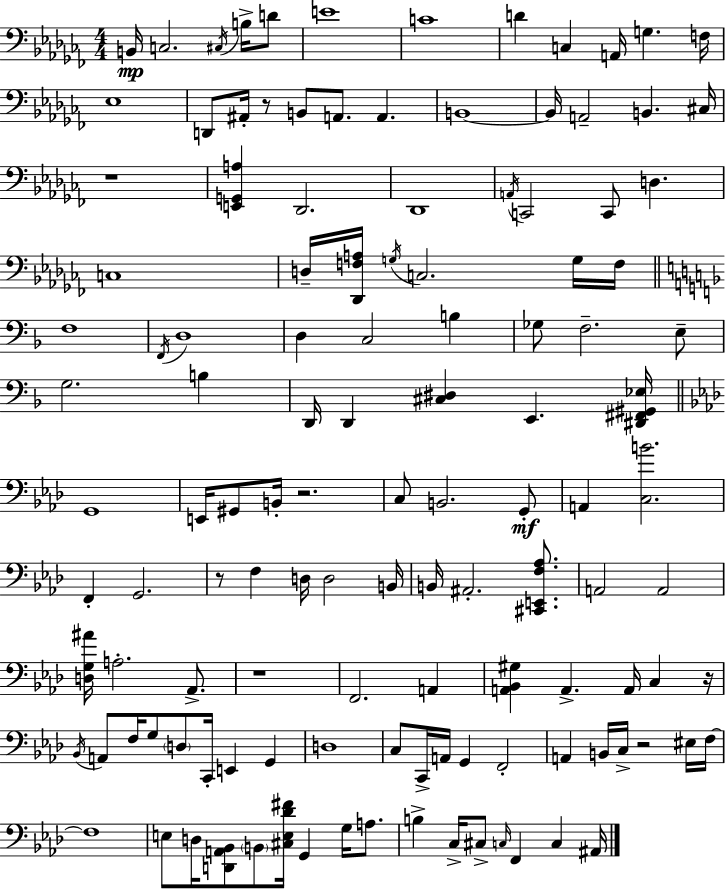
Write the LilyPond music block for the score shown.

{
  \clef bass
  \numericTimeSignature
  \time 4/4
  \key aes \minor
  b,16\mp c2. \acciaccatura { cis16 } b16-> d'8 | e'1 | c'1 | d'4 c4 a,16 g4. f16 | \break ees1 | d,8 ais,16-. r8 b,8 a,8. a,4. | b,1~ | b,16 a,2-- b,4. cis16 | \break r1 | <e, g, a>4 des,2. | des,1 | \acciaccatura { a,16 } c,2 c,8 d4. | \break c1 | d16-- <des, f a>16 \acciaccatura { g16 } c2. g16 f16 | \bar "||" \break \key d \minor f1 | \acciaccatura { f,16 } d1 | d4 c2 b4 | ges8 f2.-- e8-- | \break g2. b4 | d,16 d,4 <cis dis>4 e,4. <dis, fis, gis, ees>16 | \bar "||" \break \key f \minor g,1 | e,16 gis,8 b,16-. r2. | c8 b,2. g,8-.\mf | a,4 <c b'>2. | \break f,4-. g,2. | r8 f4 d16 d2 b,16 | b,16 ais,2.-. <cis, e, f aes>8. | a,2 a,2 | \break <d g ais'>16 a2.-. aes,8.-> | r1 | f,2. a,4 | <a, bes, gis>4 a,4.-> a,16 c4 r16 | \break \acciaccatura { bes,16 } a,8 f16 g8 \parenthesize d8 c,16-. e,4 g,4 | d1 | c8 c,16-> a,16 g,4 f,2-. | a,4 b,16 c16-> r2 eis16 f16~ | \break f1 | e8 d16 <d, a, bes,>8 \parenthesize b,8 <cis e des' fis'>16 g,4 g16 a8. | b4-> c16-> cis8-> \grace { c16 } f,4 c4 ais,16 | \bar "|."
}